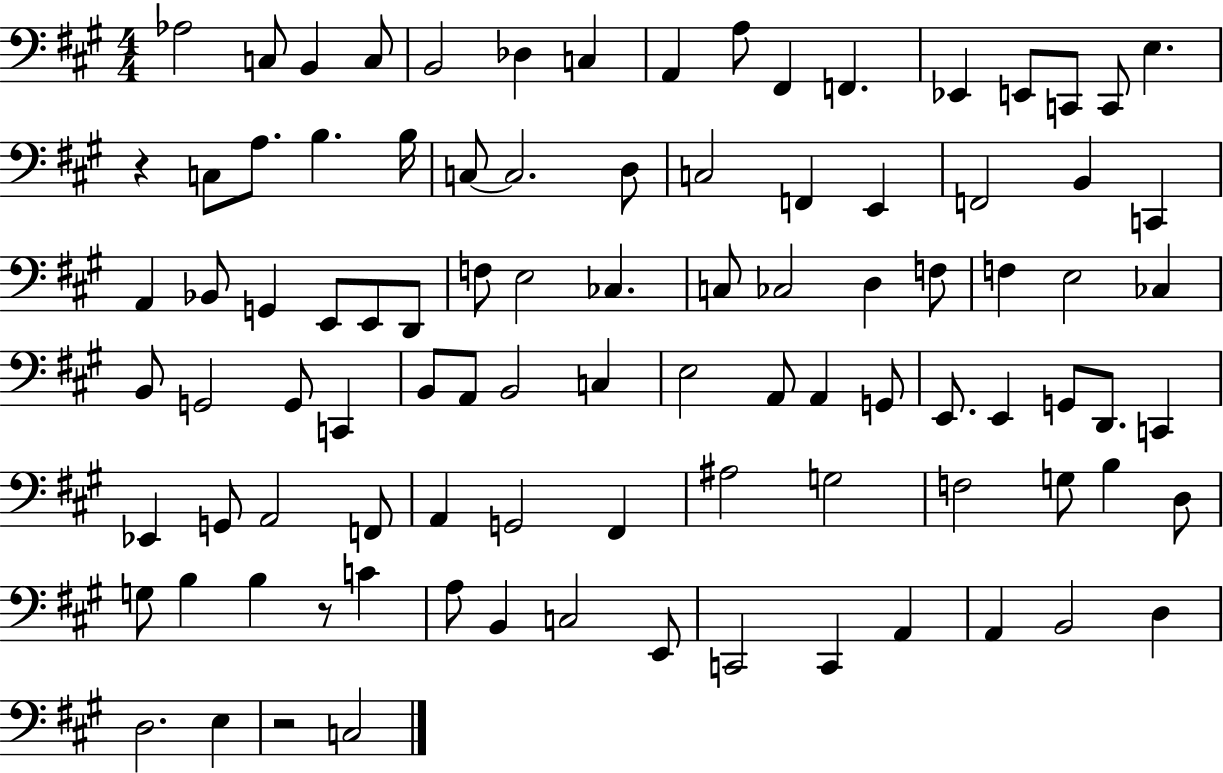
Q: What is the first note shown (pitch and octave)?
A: Ab3